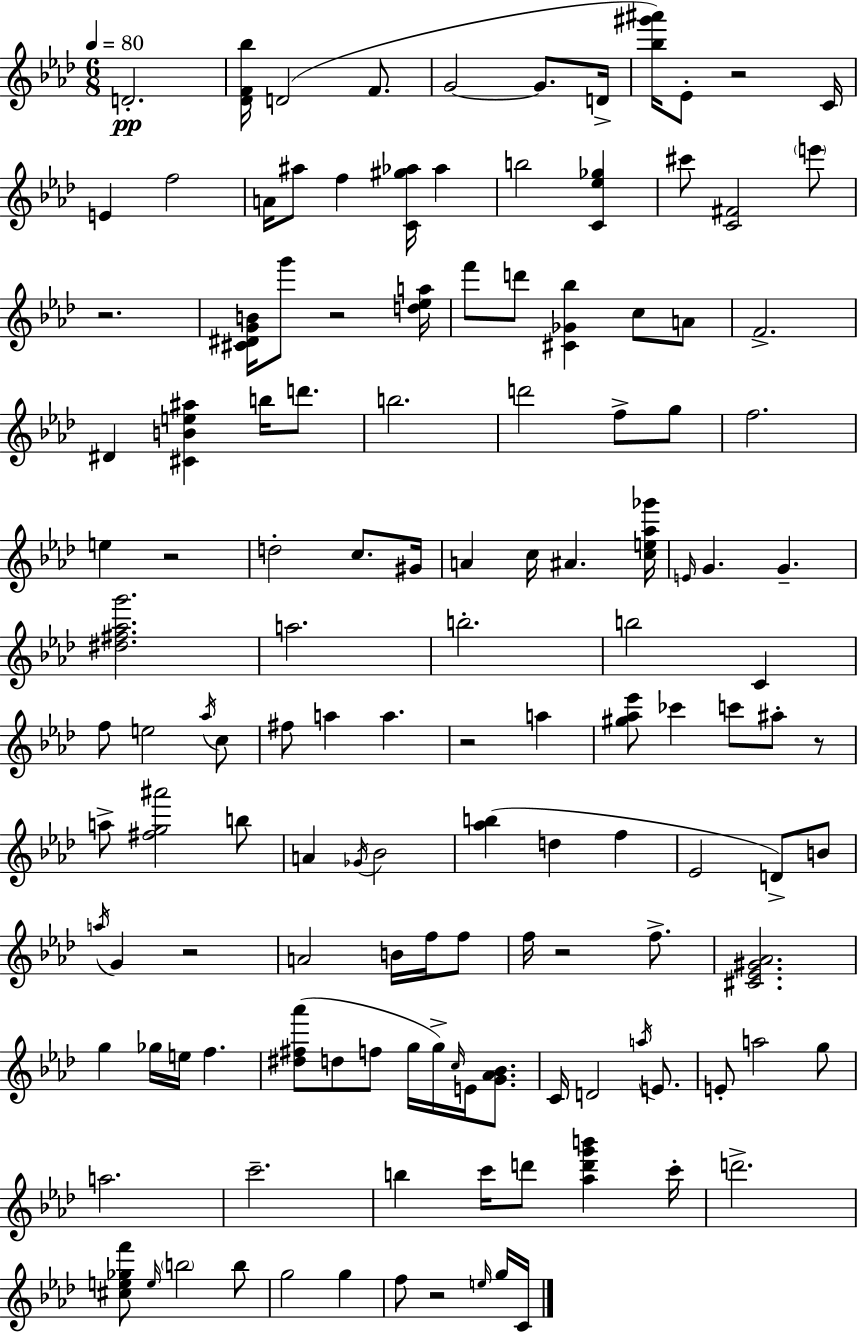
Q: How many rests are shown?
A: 9